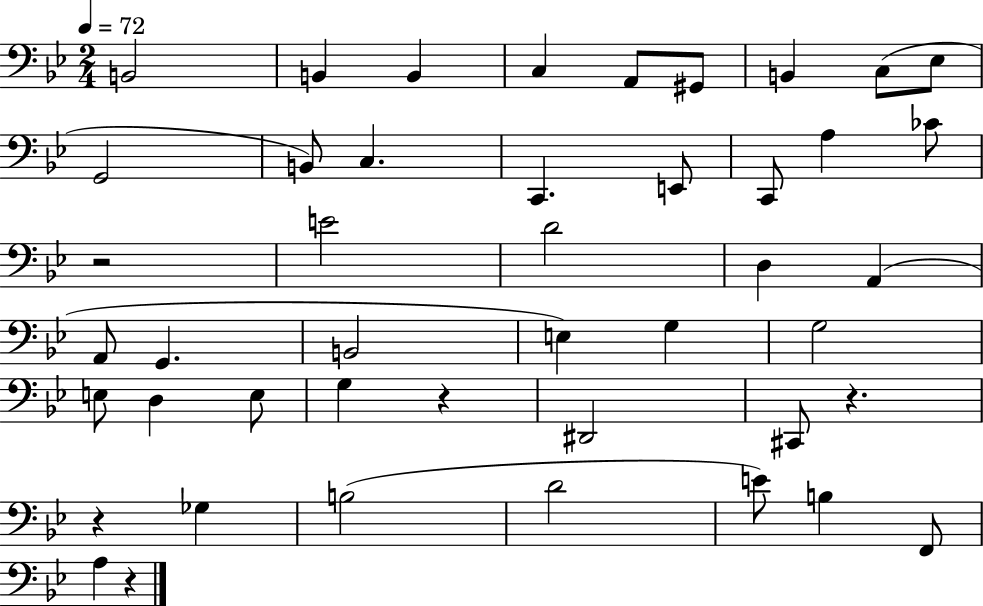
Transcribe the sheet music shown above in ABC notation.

X:1
T:
M:2/4
L:1/8
Q:1/4=72
K:Bb clef=bass
=B,,4 | =B,,2 =B,,2 | C,2 A,, ^G,, | =B,,2 (C, E, |
G,,4 | =B,,) C,3 | C,,3 =E,, | C,, A,2 _C |
z4 | =E4 | D4 | D,2 (A,,2 |
A,, G,,3 | =B,,4 | =E,2) G,2 | G,4 |
=E, D,2 =E, | G,2 z2 | ^D,,4 | ^C,, z3 |
z2 _G,2 | (=B,4 | D4 | =E) =B,2 F,, |
A,2 z2 |]